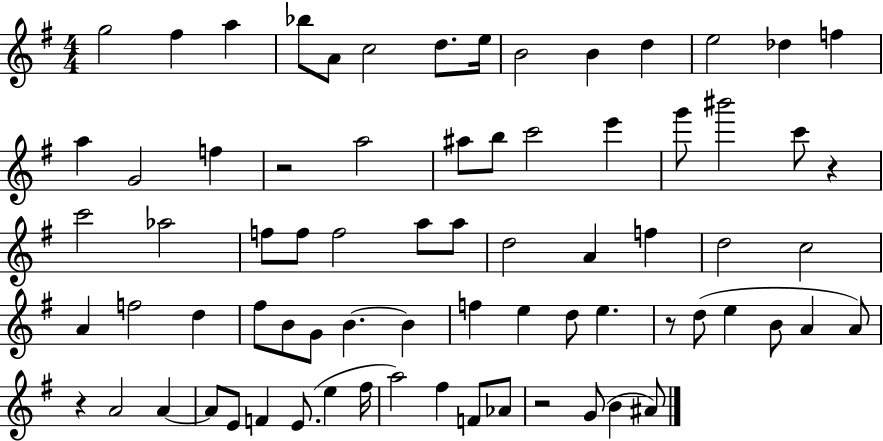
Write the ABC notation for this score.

X:1
T:
M:4/4
L:1/8
K:G
g4 f2 a2 | _b A c4 d3/2 e/2 | B4 B2 d2 | e4 _d2 =f2 |
a2 G4 =f2 | z4 a4 | ^a b c'4 e'2 | g' ^b'4 c' z2 |
c'4 _a4 | =f =f =f4 a a | d4 A2 =f2 | d4 c4 |
A2 =f4 d2 | f B G B3- B2 | =f2 e2 d e3 | z (d e2 B A2 A) |
z2 A4 A2- | A E =F2 (E3/2 e2 ^f/2 | a4) f2 =F _A | z4 (G B2 ^A) |]